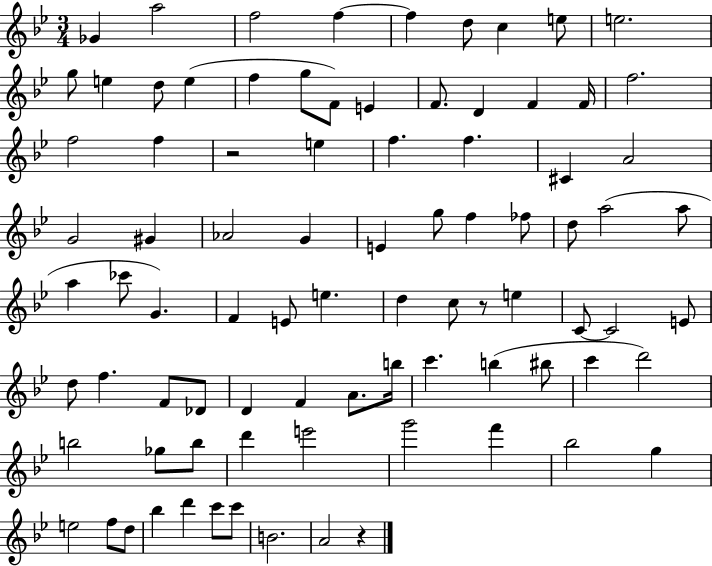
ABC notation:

X:1
T:
M:3/4
L:1/8
K:Bb
_G2 a4 | f4 f2- | f2 d c2 =e | =e6 |
g =e2 d (=e2 | f2 g F) =E2 | F3/2 D2 F2 F/2 | f6 |
f4 f2 | z4 =e2 | f3 f3 | ^C2 A4 |
G4 ^G2 | _A4 G2 | =E2 g f2 _f | d (a4 a |
a2 _c' G3) | F2 =E =e3 | d2 c z =e2 | C- C4 =E |
d f3 F _D | D2 F2 A3/2 =b/2 | c'3 (=b2 ^b | c'2 d'4) |
=b4 _g =b | d'2 =e'4 | g'4 f'2 | b4 g2 |
=e4 f d | b2 d'2 c' c' | =B6 | A4 z2 |]